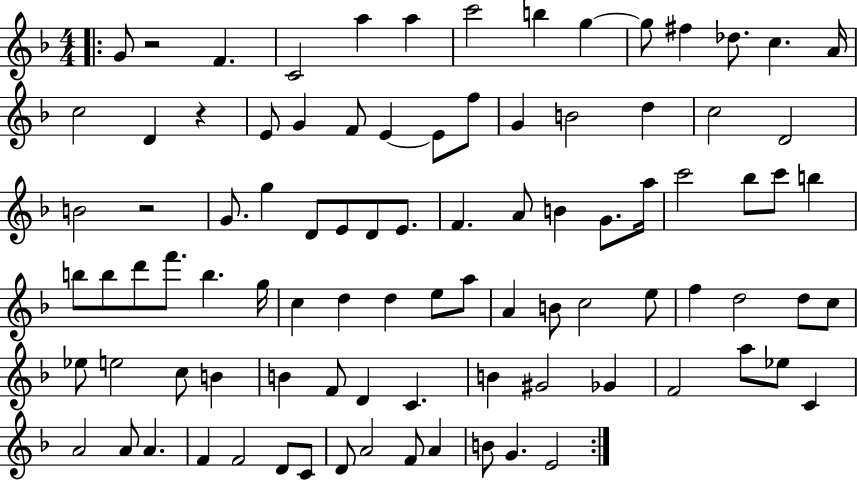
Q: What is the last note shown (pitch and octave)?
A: E4